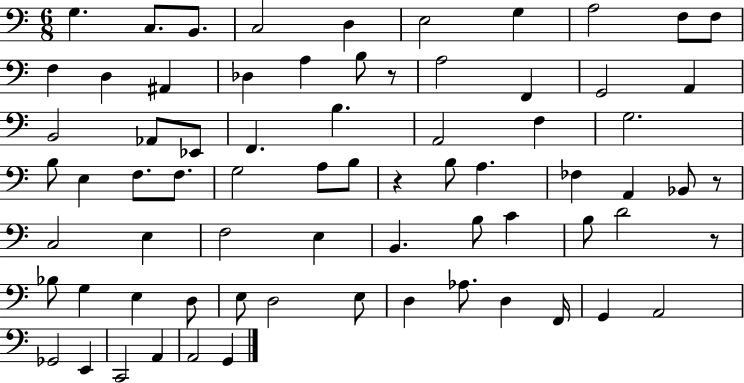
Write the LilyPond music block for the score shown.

{
  \clef bass
  \numericTimeSignature
  \time 6/8
  \key c \major
  g4. c8. b,8. | c2 d4 | e2 g4 | a2 f8 f8 | \break f4 d4 ais,4 | des4 a4 b8 r8 | a2 f,4 | g,2 a,4 | \break b,2 aes,8 ees,8 | f,4. b4. | a,2 f4 | g2. | \break b8 e4 f8. f8. | g2 a8 b8 | r4 b8 a4. | fes4 a,4 bes,8 r8 | \break c2 e4 | f2 e4 | b,4. b8 c'4 | b8 d'2 r8 | \break bes8 g4 e4 d8 | e8 d2 e8 | d4 aes8. d4 f,16 | g,4 a,2 | \break ges,2 e,4 | c,2 a,4 | a,2 g,4 | \bar "|."
}